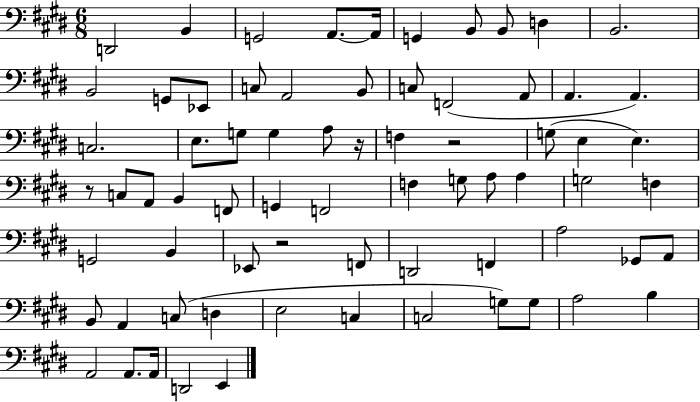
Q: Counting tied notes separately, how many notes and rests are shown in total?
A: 71